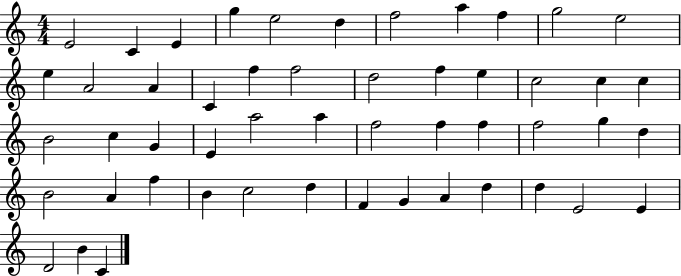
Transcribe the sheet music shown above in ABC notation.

X:1
T:
M:4/4
L:1/8
K:C
E4 C2 E2 | g2 e4 d2 | f4 a2 f2 | g4 e4 |
e2 A4 A2 | C2 f2 f4 | d4 f2 e2 | c4 c2 c2 |
B4 c2 G2 | E2 a4 a2 | f4 f2 f2 | f4 g2 d2 |
B4 A2 f2 | B2 c4 d2 | F2 G2 A2 d2 | d2 E4 E2 |
D4 B2 C2 |]